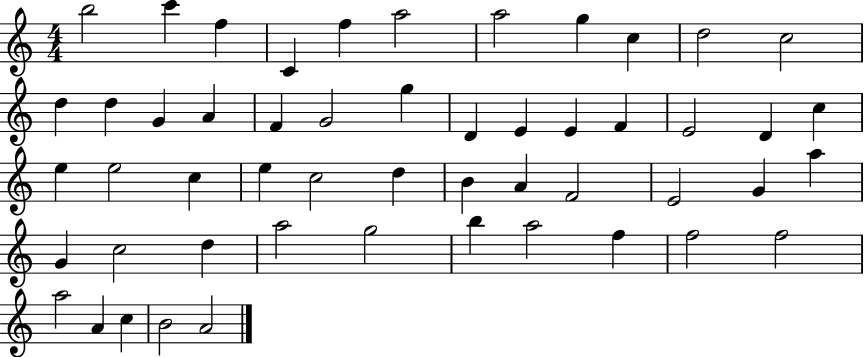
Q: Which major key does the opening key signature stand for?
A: C major